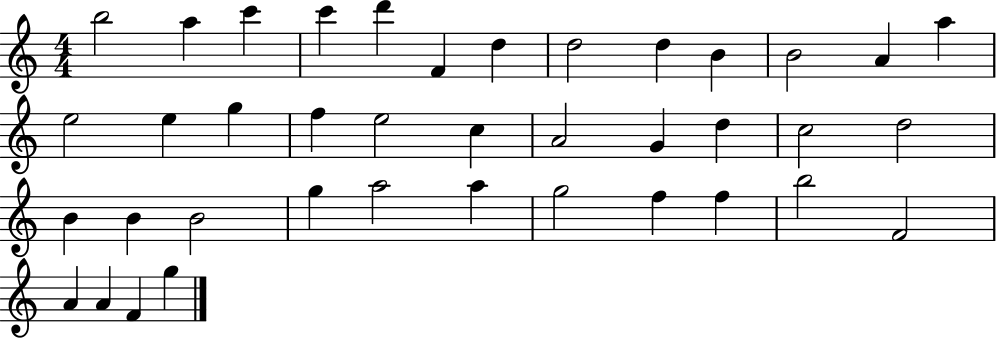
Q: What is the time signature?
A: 4/4